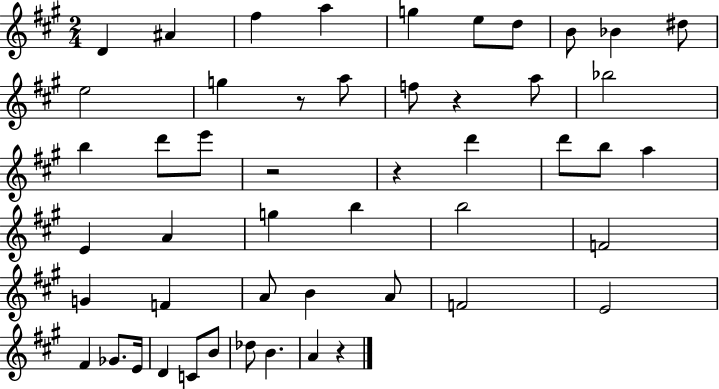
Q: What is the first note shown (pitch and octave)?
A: D4